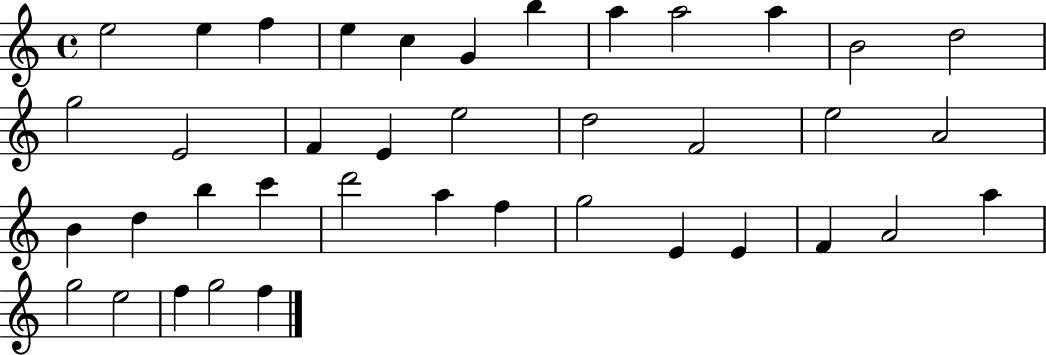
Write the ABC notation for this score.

X:1
T:
M:C
L:1/8
K:C
e4 e2 f2 | e2 c2 G2 b2 | a2 a4 a2 | B4 d4 |
g4 E4 | F2 E2 e4 | d4 F4 | e4 A4 |
B2 d2 b2 c'2 | d'4 a2 f2 | g4 E2 E2 | F2 A4 a2 |
g4 e4 | f2 g4 f2 |]